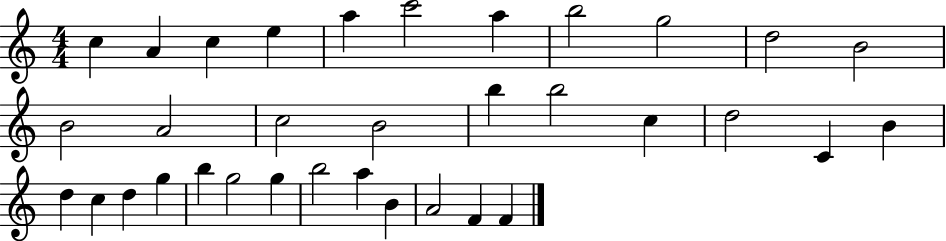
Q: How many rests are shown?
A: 0